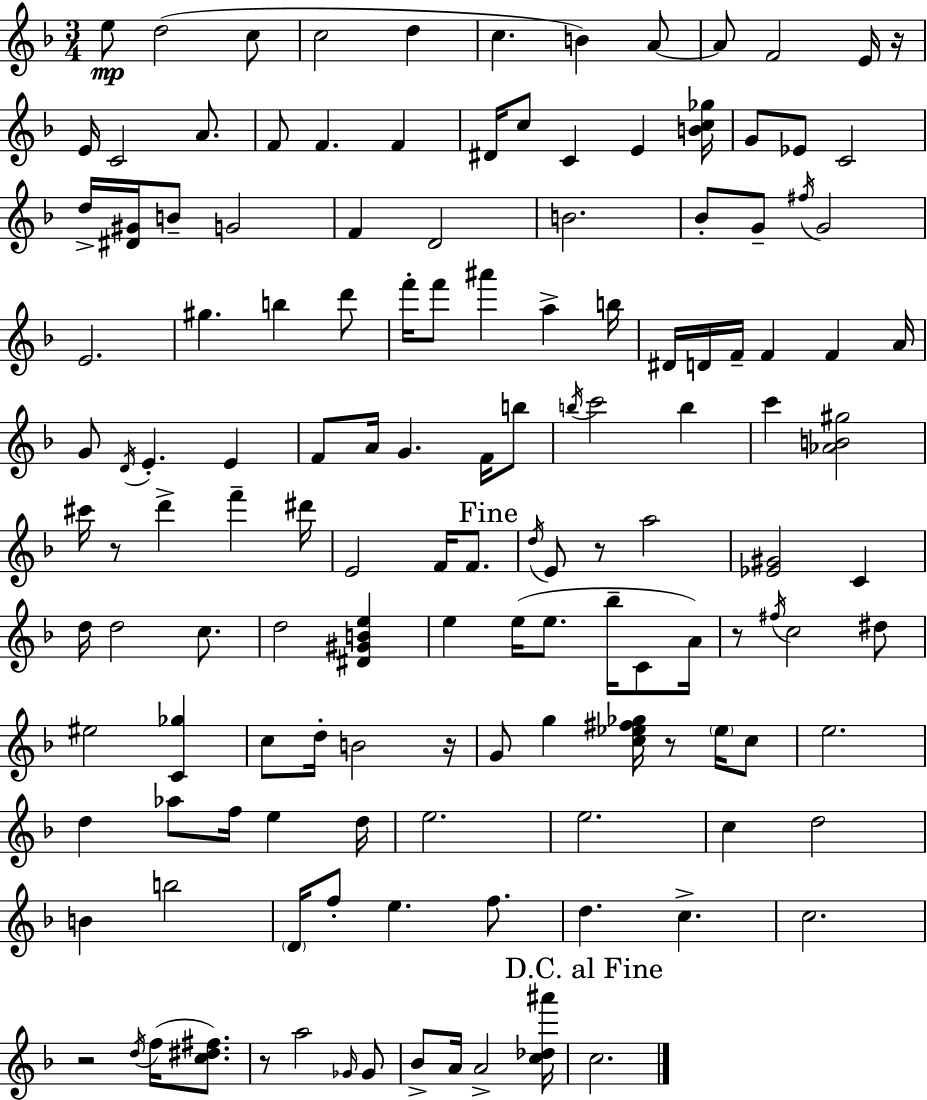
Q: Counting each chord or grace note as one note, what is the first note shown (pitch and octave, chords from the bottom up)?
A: E5